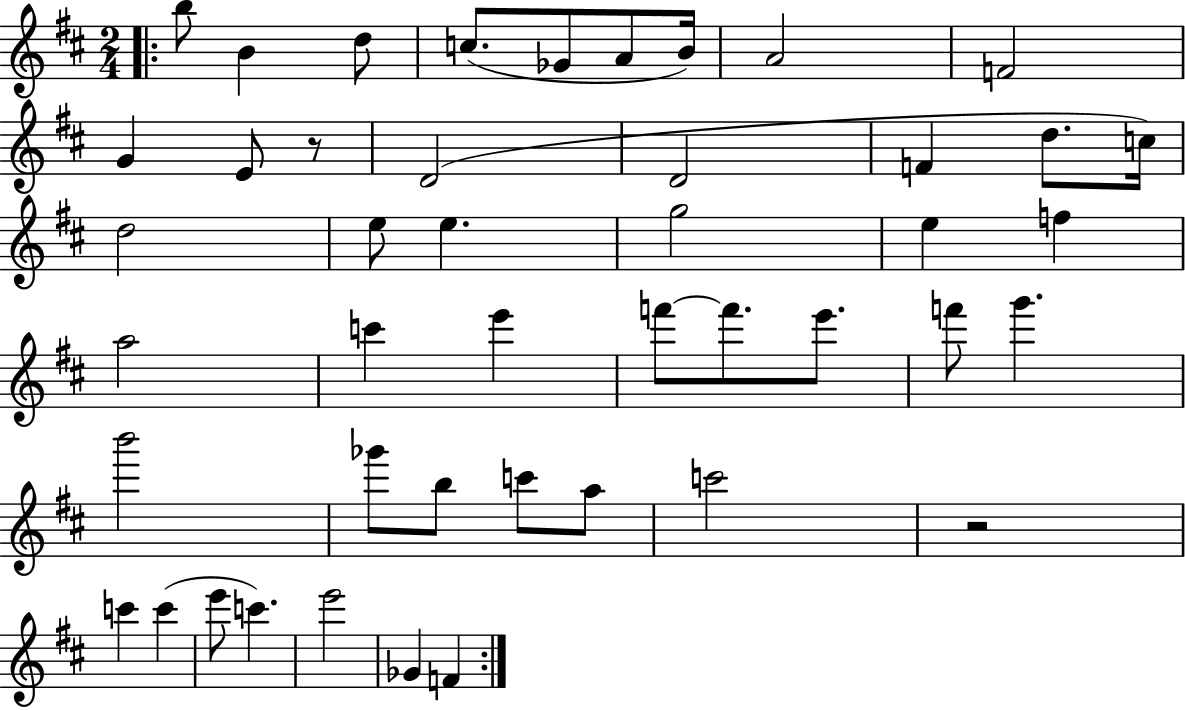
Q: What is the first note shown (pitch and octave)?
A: B5